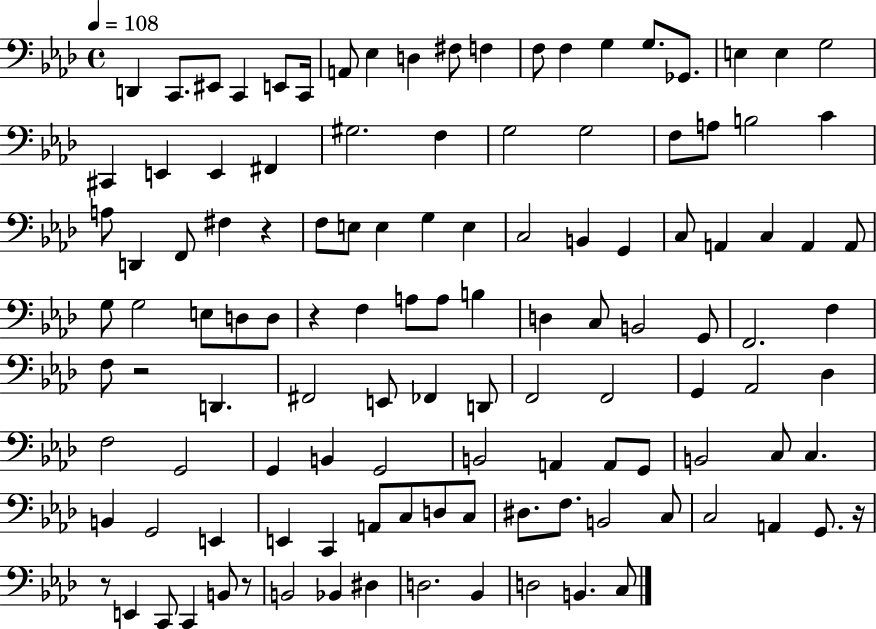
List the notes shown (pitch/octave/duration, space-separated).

D2/q C2/e. E#2/e C2/q E2/e C2/s A2/e Eb3/q D3/q F#3/e F3/q F3/e F3/q G3/q G3/e. Gb2/e. E3/q E3/q G3/h C#2/q E2/q E2/q F#2/q G#3/h. F3/q G3/h G3/h F3/e A3/e B3/h C4/q A3/e D2/q F2/e F#3/q R/q F3/e E3/e E3/q G3/q E3/q C3/h B2/q G2/q C3/e A2/q C3/q A2/q A2/e G3/e G3/h E3/e D3/e D3/e R/q F3/q A3/e A3/e B3/q D3/q C3/e B2/h G2/e F2/h. F3/q F3/e R/h D2/q. F#2/h E2/e Fb2/q D2/e F2/h F2/h G2/q Ab2/h Db3/q F3/h G2/h G2/q B2/q G2/h B2/h A2/q A2/e G2/e B2/h C3/e C3/q. B2/q G2/h E2/q E2/q C2/q A2/e C3/e D3/e C3/e D#3/e. F3/e. B2/h C3/e C3/h A2/q G2/e. R/s R/e E2/q C2/e C2/q B2/e R/e B2/h Bb2/q D#3/q D3/h. Bb2/q D3/h B2/q. C3/e